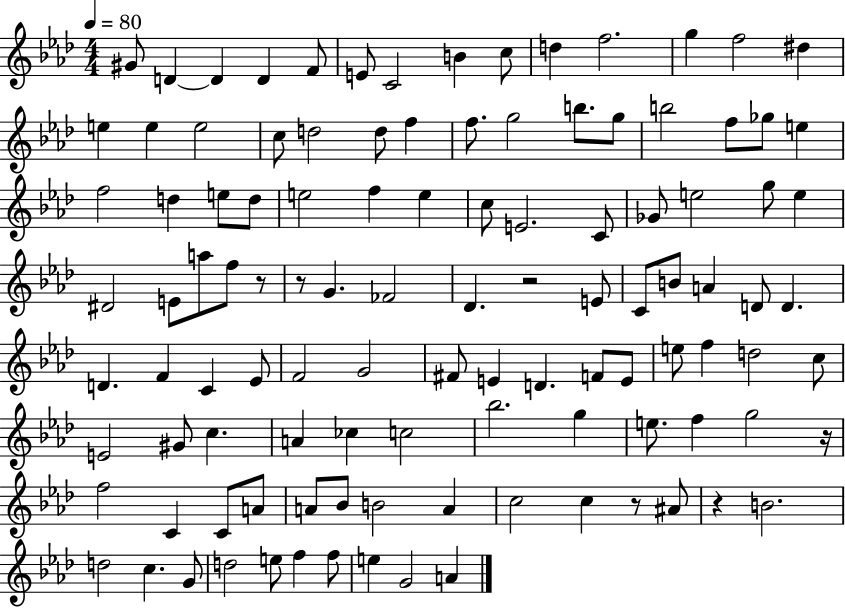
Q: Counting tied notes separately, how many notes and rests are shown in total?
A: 110